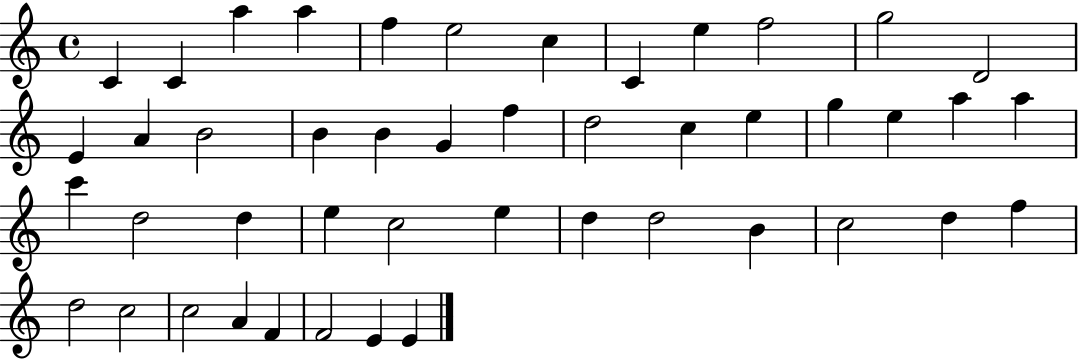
X:1
T:
M:C
L:1/8
K:C
C2 C2 a2 a2 | f2 e4 c2 | C2 e2 f4 | g4 D4 |
E2 A2 B4 | B2 B2 G2 f2 | d4 c2 e2 | g2 e2 a2 a2 |
c'2 d4 d2 | e2 c4 e2 | d2 d4 B2 | c4 d2 f2 |
d4 c4 | c4 A2 F2 | F4 E2 E2 |]